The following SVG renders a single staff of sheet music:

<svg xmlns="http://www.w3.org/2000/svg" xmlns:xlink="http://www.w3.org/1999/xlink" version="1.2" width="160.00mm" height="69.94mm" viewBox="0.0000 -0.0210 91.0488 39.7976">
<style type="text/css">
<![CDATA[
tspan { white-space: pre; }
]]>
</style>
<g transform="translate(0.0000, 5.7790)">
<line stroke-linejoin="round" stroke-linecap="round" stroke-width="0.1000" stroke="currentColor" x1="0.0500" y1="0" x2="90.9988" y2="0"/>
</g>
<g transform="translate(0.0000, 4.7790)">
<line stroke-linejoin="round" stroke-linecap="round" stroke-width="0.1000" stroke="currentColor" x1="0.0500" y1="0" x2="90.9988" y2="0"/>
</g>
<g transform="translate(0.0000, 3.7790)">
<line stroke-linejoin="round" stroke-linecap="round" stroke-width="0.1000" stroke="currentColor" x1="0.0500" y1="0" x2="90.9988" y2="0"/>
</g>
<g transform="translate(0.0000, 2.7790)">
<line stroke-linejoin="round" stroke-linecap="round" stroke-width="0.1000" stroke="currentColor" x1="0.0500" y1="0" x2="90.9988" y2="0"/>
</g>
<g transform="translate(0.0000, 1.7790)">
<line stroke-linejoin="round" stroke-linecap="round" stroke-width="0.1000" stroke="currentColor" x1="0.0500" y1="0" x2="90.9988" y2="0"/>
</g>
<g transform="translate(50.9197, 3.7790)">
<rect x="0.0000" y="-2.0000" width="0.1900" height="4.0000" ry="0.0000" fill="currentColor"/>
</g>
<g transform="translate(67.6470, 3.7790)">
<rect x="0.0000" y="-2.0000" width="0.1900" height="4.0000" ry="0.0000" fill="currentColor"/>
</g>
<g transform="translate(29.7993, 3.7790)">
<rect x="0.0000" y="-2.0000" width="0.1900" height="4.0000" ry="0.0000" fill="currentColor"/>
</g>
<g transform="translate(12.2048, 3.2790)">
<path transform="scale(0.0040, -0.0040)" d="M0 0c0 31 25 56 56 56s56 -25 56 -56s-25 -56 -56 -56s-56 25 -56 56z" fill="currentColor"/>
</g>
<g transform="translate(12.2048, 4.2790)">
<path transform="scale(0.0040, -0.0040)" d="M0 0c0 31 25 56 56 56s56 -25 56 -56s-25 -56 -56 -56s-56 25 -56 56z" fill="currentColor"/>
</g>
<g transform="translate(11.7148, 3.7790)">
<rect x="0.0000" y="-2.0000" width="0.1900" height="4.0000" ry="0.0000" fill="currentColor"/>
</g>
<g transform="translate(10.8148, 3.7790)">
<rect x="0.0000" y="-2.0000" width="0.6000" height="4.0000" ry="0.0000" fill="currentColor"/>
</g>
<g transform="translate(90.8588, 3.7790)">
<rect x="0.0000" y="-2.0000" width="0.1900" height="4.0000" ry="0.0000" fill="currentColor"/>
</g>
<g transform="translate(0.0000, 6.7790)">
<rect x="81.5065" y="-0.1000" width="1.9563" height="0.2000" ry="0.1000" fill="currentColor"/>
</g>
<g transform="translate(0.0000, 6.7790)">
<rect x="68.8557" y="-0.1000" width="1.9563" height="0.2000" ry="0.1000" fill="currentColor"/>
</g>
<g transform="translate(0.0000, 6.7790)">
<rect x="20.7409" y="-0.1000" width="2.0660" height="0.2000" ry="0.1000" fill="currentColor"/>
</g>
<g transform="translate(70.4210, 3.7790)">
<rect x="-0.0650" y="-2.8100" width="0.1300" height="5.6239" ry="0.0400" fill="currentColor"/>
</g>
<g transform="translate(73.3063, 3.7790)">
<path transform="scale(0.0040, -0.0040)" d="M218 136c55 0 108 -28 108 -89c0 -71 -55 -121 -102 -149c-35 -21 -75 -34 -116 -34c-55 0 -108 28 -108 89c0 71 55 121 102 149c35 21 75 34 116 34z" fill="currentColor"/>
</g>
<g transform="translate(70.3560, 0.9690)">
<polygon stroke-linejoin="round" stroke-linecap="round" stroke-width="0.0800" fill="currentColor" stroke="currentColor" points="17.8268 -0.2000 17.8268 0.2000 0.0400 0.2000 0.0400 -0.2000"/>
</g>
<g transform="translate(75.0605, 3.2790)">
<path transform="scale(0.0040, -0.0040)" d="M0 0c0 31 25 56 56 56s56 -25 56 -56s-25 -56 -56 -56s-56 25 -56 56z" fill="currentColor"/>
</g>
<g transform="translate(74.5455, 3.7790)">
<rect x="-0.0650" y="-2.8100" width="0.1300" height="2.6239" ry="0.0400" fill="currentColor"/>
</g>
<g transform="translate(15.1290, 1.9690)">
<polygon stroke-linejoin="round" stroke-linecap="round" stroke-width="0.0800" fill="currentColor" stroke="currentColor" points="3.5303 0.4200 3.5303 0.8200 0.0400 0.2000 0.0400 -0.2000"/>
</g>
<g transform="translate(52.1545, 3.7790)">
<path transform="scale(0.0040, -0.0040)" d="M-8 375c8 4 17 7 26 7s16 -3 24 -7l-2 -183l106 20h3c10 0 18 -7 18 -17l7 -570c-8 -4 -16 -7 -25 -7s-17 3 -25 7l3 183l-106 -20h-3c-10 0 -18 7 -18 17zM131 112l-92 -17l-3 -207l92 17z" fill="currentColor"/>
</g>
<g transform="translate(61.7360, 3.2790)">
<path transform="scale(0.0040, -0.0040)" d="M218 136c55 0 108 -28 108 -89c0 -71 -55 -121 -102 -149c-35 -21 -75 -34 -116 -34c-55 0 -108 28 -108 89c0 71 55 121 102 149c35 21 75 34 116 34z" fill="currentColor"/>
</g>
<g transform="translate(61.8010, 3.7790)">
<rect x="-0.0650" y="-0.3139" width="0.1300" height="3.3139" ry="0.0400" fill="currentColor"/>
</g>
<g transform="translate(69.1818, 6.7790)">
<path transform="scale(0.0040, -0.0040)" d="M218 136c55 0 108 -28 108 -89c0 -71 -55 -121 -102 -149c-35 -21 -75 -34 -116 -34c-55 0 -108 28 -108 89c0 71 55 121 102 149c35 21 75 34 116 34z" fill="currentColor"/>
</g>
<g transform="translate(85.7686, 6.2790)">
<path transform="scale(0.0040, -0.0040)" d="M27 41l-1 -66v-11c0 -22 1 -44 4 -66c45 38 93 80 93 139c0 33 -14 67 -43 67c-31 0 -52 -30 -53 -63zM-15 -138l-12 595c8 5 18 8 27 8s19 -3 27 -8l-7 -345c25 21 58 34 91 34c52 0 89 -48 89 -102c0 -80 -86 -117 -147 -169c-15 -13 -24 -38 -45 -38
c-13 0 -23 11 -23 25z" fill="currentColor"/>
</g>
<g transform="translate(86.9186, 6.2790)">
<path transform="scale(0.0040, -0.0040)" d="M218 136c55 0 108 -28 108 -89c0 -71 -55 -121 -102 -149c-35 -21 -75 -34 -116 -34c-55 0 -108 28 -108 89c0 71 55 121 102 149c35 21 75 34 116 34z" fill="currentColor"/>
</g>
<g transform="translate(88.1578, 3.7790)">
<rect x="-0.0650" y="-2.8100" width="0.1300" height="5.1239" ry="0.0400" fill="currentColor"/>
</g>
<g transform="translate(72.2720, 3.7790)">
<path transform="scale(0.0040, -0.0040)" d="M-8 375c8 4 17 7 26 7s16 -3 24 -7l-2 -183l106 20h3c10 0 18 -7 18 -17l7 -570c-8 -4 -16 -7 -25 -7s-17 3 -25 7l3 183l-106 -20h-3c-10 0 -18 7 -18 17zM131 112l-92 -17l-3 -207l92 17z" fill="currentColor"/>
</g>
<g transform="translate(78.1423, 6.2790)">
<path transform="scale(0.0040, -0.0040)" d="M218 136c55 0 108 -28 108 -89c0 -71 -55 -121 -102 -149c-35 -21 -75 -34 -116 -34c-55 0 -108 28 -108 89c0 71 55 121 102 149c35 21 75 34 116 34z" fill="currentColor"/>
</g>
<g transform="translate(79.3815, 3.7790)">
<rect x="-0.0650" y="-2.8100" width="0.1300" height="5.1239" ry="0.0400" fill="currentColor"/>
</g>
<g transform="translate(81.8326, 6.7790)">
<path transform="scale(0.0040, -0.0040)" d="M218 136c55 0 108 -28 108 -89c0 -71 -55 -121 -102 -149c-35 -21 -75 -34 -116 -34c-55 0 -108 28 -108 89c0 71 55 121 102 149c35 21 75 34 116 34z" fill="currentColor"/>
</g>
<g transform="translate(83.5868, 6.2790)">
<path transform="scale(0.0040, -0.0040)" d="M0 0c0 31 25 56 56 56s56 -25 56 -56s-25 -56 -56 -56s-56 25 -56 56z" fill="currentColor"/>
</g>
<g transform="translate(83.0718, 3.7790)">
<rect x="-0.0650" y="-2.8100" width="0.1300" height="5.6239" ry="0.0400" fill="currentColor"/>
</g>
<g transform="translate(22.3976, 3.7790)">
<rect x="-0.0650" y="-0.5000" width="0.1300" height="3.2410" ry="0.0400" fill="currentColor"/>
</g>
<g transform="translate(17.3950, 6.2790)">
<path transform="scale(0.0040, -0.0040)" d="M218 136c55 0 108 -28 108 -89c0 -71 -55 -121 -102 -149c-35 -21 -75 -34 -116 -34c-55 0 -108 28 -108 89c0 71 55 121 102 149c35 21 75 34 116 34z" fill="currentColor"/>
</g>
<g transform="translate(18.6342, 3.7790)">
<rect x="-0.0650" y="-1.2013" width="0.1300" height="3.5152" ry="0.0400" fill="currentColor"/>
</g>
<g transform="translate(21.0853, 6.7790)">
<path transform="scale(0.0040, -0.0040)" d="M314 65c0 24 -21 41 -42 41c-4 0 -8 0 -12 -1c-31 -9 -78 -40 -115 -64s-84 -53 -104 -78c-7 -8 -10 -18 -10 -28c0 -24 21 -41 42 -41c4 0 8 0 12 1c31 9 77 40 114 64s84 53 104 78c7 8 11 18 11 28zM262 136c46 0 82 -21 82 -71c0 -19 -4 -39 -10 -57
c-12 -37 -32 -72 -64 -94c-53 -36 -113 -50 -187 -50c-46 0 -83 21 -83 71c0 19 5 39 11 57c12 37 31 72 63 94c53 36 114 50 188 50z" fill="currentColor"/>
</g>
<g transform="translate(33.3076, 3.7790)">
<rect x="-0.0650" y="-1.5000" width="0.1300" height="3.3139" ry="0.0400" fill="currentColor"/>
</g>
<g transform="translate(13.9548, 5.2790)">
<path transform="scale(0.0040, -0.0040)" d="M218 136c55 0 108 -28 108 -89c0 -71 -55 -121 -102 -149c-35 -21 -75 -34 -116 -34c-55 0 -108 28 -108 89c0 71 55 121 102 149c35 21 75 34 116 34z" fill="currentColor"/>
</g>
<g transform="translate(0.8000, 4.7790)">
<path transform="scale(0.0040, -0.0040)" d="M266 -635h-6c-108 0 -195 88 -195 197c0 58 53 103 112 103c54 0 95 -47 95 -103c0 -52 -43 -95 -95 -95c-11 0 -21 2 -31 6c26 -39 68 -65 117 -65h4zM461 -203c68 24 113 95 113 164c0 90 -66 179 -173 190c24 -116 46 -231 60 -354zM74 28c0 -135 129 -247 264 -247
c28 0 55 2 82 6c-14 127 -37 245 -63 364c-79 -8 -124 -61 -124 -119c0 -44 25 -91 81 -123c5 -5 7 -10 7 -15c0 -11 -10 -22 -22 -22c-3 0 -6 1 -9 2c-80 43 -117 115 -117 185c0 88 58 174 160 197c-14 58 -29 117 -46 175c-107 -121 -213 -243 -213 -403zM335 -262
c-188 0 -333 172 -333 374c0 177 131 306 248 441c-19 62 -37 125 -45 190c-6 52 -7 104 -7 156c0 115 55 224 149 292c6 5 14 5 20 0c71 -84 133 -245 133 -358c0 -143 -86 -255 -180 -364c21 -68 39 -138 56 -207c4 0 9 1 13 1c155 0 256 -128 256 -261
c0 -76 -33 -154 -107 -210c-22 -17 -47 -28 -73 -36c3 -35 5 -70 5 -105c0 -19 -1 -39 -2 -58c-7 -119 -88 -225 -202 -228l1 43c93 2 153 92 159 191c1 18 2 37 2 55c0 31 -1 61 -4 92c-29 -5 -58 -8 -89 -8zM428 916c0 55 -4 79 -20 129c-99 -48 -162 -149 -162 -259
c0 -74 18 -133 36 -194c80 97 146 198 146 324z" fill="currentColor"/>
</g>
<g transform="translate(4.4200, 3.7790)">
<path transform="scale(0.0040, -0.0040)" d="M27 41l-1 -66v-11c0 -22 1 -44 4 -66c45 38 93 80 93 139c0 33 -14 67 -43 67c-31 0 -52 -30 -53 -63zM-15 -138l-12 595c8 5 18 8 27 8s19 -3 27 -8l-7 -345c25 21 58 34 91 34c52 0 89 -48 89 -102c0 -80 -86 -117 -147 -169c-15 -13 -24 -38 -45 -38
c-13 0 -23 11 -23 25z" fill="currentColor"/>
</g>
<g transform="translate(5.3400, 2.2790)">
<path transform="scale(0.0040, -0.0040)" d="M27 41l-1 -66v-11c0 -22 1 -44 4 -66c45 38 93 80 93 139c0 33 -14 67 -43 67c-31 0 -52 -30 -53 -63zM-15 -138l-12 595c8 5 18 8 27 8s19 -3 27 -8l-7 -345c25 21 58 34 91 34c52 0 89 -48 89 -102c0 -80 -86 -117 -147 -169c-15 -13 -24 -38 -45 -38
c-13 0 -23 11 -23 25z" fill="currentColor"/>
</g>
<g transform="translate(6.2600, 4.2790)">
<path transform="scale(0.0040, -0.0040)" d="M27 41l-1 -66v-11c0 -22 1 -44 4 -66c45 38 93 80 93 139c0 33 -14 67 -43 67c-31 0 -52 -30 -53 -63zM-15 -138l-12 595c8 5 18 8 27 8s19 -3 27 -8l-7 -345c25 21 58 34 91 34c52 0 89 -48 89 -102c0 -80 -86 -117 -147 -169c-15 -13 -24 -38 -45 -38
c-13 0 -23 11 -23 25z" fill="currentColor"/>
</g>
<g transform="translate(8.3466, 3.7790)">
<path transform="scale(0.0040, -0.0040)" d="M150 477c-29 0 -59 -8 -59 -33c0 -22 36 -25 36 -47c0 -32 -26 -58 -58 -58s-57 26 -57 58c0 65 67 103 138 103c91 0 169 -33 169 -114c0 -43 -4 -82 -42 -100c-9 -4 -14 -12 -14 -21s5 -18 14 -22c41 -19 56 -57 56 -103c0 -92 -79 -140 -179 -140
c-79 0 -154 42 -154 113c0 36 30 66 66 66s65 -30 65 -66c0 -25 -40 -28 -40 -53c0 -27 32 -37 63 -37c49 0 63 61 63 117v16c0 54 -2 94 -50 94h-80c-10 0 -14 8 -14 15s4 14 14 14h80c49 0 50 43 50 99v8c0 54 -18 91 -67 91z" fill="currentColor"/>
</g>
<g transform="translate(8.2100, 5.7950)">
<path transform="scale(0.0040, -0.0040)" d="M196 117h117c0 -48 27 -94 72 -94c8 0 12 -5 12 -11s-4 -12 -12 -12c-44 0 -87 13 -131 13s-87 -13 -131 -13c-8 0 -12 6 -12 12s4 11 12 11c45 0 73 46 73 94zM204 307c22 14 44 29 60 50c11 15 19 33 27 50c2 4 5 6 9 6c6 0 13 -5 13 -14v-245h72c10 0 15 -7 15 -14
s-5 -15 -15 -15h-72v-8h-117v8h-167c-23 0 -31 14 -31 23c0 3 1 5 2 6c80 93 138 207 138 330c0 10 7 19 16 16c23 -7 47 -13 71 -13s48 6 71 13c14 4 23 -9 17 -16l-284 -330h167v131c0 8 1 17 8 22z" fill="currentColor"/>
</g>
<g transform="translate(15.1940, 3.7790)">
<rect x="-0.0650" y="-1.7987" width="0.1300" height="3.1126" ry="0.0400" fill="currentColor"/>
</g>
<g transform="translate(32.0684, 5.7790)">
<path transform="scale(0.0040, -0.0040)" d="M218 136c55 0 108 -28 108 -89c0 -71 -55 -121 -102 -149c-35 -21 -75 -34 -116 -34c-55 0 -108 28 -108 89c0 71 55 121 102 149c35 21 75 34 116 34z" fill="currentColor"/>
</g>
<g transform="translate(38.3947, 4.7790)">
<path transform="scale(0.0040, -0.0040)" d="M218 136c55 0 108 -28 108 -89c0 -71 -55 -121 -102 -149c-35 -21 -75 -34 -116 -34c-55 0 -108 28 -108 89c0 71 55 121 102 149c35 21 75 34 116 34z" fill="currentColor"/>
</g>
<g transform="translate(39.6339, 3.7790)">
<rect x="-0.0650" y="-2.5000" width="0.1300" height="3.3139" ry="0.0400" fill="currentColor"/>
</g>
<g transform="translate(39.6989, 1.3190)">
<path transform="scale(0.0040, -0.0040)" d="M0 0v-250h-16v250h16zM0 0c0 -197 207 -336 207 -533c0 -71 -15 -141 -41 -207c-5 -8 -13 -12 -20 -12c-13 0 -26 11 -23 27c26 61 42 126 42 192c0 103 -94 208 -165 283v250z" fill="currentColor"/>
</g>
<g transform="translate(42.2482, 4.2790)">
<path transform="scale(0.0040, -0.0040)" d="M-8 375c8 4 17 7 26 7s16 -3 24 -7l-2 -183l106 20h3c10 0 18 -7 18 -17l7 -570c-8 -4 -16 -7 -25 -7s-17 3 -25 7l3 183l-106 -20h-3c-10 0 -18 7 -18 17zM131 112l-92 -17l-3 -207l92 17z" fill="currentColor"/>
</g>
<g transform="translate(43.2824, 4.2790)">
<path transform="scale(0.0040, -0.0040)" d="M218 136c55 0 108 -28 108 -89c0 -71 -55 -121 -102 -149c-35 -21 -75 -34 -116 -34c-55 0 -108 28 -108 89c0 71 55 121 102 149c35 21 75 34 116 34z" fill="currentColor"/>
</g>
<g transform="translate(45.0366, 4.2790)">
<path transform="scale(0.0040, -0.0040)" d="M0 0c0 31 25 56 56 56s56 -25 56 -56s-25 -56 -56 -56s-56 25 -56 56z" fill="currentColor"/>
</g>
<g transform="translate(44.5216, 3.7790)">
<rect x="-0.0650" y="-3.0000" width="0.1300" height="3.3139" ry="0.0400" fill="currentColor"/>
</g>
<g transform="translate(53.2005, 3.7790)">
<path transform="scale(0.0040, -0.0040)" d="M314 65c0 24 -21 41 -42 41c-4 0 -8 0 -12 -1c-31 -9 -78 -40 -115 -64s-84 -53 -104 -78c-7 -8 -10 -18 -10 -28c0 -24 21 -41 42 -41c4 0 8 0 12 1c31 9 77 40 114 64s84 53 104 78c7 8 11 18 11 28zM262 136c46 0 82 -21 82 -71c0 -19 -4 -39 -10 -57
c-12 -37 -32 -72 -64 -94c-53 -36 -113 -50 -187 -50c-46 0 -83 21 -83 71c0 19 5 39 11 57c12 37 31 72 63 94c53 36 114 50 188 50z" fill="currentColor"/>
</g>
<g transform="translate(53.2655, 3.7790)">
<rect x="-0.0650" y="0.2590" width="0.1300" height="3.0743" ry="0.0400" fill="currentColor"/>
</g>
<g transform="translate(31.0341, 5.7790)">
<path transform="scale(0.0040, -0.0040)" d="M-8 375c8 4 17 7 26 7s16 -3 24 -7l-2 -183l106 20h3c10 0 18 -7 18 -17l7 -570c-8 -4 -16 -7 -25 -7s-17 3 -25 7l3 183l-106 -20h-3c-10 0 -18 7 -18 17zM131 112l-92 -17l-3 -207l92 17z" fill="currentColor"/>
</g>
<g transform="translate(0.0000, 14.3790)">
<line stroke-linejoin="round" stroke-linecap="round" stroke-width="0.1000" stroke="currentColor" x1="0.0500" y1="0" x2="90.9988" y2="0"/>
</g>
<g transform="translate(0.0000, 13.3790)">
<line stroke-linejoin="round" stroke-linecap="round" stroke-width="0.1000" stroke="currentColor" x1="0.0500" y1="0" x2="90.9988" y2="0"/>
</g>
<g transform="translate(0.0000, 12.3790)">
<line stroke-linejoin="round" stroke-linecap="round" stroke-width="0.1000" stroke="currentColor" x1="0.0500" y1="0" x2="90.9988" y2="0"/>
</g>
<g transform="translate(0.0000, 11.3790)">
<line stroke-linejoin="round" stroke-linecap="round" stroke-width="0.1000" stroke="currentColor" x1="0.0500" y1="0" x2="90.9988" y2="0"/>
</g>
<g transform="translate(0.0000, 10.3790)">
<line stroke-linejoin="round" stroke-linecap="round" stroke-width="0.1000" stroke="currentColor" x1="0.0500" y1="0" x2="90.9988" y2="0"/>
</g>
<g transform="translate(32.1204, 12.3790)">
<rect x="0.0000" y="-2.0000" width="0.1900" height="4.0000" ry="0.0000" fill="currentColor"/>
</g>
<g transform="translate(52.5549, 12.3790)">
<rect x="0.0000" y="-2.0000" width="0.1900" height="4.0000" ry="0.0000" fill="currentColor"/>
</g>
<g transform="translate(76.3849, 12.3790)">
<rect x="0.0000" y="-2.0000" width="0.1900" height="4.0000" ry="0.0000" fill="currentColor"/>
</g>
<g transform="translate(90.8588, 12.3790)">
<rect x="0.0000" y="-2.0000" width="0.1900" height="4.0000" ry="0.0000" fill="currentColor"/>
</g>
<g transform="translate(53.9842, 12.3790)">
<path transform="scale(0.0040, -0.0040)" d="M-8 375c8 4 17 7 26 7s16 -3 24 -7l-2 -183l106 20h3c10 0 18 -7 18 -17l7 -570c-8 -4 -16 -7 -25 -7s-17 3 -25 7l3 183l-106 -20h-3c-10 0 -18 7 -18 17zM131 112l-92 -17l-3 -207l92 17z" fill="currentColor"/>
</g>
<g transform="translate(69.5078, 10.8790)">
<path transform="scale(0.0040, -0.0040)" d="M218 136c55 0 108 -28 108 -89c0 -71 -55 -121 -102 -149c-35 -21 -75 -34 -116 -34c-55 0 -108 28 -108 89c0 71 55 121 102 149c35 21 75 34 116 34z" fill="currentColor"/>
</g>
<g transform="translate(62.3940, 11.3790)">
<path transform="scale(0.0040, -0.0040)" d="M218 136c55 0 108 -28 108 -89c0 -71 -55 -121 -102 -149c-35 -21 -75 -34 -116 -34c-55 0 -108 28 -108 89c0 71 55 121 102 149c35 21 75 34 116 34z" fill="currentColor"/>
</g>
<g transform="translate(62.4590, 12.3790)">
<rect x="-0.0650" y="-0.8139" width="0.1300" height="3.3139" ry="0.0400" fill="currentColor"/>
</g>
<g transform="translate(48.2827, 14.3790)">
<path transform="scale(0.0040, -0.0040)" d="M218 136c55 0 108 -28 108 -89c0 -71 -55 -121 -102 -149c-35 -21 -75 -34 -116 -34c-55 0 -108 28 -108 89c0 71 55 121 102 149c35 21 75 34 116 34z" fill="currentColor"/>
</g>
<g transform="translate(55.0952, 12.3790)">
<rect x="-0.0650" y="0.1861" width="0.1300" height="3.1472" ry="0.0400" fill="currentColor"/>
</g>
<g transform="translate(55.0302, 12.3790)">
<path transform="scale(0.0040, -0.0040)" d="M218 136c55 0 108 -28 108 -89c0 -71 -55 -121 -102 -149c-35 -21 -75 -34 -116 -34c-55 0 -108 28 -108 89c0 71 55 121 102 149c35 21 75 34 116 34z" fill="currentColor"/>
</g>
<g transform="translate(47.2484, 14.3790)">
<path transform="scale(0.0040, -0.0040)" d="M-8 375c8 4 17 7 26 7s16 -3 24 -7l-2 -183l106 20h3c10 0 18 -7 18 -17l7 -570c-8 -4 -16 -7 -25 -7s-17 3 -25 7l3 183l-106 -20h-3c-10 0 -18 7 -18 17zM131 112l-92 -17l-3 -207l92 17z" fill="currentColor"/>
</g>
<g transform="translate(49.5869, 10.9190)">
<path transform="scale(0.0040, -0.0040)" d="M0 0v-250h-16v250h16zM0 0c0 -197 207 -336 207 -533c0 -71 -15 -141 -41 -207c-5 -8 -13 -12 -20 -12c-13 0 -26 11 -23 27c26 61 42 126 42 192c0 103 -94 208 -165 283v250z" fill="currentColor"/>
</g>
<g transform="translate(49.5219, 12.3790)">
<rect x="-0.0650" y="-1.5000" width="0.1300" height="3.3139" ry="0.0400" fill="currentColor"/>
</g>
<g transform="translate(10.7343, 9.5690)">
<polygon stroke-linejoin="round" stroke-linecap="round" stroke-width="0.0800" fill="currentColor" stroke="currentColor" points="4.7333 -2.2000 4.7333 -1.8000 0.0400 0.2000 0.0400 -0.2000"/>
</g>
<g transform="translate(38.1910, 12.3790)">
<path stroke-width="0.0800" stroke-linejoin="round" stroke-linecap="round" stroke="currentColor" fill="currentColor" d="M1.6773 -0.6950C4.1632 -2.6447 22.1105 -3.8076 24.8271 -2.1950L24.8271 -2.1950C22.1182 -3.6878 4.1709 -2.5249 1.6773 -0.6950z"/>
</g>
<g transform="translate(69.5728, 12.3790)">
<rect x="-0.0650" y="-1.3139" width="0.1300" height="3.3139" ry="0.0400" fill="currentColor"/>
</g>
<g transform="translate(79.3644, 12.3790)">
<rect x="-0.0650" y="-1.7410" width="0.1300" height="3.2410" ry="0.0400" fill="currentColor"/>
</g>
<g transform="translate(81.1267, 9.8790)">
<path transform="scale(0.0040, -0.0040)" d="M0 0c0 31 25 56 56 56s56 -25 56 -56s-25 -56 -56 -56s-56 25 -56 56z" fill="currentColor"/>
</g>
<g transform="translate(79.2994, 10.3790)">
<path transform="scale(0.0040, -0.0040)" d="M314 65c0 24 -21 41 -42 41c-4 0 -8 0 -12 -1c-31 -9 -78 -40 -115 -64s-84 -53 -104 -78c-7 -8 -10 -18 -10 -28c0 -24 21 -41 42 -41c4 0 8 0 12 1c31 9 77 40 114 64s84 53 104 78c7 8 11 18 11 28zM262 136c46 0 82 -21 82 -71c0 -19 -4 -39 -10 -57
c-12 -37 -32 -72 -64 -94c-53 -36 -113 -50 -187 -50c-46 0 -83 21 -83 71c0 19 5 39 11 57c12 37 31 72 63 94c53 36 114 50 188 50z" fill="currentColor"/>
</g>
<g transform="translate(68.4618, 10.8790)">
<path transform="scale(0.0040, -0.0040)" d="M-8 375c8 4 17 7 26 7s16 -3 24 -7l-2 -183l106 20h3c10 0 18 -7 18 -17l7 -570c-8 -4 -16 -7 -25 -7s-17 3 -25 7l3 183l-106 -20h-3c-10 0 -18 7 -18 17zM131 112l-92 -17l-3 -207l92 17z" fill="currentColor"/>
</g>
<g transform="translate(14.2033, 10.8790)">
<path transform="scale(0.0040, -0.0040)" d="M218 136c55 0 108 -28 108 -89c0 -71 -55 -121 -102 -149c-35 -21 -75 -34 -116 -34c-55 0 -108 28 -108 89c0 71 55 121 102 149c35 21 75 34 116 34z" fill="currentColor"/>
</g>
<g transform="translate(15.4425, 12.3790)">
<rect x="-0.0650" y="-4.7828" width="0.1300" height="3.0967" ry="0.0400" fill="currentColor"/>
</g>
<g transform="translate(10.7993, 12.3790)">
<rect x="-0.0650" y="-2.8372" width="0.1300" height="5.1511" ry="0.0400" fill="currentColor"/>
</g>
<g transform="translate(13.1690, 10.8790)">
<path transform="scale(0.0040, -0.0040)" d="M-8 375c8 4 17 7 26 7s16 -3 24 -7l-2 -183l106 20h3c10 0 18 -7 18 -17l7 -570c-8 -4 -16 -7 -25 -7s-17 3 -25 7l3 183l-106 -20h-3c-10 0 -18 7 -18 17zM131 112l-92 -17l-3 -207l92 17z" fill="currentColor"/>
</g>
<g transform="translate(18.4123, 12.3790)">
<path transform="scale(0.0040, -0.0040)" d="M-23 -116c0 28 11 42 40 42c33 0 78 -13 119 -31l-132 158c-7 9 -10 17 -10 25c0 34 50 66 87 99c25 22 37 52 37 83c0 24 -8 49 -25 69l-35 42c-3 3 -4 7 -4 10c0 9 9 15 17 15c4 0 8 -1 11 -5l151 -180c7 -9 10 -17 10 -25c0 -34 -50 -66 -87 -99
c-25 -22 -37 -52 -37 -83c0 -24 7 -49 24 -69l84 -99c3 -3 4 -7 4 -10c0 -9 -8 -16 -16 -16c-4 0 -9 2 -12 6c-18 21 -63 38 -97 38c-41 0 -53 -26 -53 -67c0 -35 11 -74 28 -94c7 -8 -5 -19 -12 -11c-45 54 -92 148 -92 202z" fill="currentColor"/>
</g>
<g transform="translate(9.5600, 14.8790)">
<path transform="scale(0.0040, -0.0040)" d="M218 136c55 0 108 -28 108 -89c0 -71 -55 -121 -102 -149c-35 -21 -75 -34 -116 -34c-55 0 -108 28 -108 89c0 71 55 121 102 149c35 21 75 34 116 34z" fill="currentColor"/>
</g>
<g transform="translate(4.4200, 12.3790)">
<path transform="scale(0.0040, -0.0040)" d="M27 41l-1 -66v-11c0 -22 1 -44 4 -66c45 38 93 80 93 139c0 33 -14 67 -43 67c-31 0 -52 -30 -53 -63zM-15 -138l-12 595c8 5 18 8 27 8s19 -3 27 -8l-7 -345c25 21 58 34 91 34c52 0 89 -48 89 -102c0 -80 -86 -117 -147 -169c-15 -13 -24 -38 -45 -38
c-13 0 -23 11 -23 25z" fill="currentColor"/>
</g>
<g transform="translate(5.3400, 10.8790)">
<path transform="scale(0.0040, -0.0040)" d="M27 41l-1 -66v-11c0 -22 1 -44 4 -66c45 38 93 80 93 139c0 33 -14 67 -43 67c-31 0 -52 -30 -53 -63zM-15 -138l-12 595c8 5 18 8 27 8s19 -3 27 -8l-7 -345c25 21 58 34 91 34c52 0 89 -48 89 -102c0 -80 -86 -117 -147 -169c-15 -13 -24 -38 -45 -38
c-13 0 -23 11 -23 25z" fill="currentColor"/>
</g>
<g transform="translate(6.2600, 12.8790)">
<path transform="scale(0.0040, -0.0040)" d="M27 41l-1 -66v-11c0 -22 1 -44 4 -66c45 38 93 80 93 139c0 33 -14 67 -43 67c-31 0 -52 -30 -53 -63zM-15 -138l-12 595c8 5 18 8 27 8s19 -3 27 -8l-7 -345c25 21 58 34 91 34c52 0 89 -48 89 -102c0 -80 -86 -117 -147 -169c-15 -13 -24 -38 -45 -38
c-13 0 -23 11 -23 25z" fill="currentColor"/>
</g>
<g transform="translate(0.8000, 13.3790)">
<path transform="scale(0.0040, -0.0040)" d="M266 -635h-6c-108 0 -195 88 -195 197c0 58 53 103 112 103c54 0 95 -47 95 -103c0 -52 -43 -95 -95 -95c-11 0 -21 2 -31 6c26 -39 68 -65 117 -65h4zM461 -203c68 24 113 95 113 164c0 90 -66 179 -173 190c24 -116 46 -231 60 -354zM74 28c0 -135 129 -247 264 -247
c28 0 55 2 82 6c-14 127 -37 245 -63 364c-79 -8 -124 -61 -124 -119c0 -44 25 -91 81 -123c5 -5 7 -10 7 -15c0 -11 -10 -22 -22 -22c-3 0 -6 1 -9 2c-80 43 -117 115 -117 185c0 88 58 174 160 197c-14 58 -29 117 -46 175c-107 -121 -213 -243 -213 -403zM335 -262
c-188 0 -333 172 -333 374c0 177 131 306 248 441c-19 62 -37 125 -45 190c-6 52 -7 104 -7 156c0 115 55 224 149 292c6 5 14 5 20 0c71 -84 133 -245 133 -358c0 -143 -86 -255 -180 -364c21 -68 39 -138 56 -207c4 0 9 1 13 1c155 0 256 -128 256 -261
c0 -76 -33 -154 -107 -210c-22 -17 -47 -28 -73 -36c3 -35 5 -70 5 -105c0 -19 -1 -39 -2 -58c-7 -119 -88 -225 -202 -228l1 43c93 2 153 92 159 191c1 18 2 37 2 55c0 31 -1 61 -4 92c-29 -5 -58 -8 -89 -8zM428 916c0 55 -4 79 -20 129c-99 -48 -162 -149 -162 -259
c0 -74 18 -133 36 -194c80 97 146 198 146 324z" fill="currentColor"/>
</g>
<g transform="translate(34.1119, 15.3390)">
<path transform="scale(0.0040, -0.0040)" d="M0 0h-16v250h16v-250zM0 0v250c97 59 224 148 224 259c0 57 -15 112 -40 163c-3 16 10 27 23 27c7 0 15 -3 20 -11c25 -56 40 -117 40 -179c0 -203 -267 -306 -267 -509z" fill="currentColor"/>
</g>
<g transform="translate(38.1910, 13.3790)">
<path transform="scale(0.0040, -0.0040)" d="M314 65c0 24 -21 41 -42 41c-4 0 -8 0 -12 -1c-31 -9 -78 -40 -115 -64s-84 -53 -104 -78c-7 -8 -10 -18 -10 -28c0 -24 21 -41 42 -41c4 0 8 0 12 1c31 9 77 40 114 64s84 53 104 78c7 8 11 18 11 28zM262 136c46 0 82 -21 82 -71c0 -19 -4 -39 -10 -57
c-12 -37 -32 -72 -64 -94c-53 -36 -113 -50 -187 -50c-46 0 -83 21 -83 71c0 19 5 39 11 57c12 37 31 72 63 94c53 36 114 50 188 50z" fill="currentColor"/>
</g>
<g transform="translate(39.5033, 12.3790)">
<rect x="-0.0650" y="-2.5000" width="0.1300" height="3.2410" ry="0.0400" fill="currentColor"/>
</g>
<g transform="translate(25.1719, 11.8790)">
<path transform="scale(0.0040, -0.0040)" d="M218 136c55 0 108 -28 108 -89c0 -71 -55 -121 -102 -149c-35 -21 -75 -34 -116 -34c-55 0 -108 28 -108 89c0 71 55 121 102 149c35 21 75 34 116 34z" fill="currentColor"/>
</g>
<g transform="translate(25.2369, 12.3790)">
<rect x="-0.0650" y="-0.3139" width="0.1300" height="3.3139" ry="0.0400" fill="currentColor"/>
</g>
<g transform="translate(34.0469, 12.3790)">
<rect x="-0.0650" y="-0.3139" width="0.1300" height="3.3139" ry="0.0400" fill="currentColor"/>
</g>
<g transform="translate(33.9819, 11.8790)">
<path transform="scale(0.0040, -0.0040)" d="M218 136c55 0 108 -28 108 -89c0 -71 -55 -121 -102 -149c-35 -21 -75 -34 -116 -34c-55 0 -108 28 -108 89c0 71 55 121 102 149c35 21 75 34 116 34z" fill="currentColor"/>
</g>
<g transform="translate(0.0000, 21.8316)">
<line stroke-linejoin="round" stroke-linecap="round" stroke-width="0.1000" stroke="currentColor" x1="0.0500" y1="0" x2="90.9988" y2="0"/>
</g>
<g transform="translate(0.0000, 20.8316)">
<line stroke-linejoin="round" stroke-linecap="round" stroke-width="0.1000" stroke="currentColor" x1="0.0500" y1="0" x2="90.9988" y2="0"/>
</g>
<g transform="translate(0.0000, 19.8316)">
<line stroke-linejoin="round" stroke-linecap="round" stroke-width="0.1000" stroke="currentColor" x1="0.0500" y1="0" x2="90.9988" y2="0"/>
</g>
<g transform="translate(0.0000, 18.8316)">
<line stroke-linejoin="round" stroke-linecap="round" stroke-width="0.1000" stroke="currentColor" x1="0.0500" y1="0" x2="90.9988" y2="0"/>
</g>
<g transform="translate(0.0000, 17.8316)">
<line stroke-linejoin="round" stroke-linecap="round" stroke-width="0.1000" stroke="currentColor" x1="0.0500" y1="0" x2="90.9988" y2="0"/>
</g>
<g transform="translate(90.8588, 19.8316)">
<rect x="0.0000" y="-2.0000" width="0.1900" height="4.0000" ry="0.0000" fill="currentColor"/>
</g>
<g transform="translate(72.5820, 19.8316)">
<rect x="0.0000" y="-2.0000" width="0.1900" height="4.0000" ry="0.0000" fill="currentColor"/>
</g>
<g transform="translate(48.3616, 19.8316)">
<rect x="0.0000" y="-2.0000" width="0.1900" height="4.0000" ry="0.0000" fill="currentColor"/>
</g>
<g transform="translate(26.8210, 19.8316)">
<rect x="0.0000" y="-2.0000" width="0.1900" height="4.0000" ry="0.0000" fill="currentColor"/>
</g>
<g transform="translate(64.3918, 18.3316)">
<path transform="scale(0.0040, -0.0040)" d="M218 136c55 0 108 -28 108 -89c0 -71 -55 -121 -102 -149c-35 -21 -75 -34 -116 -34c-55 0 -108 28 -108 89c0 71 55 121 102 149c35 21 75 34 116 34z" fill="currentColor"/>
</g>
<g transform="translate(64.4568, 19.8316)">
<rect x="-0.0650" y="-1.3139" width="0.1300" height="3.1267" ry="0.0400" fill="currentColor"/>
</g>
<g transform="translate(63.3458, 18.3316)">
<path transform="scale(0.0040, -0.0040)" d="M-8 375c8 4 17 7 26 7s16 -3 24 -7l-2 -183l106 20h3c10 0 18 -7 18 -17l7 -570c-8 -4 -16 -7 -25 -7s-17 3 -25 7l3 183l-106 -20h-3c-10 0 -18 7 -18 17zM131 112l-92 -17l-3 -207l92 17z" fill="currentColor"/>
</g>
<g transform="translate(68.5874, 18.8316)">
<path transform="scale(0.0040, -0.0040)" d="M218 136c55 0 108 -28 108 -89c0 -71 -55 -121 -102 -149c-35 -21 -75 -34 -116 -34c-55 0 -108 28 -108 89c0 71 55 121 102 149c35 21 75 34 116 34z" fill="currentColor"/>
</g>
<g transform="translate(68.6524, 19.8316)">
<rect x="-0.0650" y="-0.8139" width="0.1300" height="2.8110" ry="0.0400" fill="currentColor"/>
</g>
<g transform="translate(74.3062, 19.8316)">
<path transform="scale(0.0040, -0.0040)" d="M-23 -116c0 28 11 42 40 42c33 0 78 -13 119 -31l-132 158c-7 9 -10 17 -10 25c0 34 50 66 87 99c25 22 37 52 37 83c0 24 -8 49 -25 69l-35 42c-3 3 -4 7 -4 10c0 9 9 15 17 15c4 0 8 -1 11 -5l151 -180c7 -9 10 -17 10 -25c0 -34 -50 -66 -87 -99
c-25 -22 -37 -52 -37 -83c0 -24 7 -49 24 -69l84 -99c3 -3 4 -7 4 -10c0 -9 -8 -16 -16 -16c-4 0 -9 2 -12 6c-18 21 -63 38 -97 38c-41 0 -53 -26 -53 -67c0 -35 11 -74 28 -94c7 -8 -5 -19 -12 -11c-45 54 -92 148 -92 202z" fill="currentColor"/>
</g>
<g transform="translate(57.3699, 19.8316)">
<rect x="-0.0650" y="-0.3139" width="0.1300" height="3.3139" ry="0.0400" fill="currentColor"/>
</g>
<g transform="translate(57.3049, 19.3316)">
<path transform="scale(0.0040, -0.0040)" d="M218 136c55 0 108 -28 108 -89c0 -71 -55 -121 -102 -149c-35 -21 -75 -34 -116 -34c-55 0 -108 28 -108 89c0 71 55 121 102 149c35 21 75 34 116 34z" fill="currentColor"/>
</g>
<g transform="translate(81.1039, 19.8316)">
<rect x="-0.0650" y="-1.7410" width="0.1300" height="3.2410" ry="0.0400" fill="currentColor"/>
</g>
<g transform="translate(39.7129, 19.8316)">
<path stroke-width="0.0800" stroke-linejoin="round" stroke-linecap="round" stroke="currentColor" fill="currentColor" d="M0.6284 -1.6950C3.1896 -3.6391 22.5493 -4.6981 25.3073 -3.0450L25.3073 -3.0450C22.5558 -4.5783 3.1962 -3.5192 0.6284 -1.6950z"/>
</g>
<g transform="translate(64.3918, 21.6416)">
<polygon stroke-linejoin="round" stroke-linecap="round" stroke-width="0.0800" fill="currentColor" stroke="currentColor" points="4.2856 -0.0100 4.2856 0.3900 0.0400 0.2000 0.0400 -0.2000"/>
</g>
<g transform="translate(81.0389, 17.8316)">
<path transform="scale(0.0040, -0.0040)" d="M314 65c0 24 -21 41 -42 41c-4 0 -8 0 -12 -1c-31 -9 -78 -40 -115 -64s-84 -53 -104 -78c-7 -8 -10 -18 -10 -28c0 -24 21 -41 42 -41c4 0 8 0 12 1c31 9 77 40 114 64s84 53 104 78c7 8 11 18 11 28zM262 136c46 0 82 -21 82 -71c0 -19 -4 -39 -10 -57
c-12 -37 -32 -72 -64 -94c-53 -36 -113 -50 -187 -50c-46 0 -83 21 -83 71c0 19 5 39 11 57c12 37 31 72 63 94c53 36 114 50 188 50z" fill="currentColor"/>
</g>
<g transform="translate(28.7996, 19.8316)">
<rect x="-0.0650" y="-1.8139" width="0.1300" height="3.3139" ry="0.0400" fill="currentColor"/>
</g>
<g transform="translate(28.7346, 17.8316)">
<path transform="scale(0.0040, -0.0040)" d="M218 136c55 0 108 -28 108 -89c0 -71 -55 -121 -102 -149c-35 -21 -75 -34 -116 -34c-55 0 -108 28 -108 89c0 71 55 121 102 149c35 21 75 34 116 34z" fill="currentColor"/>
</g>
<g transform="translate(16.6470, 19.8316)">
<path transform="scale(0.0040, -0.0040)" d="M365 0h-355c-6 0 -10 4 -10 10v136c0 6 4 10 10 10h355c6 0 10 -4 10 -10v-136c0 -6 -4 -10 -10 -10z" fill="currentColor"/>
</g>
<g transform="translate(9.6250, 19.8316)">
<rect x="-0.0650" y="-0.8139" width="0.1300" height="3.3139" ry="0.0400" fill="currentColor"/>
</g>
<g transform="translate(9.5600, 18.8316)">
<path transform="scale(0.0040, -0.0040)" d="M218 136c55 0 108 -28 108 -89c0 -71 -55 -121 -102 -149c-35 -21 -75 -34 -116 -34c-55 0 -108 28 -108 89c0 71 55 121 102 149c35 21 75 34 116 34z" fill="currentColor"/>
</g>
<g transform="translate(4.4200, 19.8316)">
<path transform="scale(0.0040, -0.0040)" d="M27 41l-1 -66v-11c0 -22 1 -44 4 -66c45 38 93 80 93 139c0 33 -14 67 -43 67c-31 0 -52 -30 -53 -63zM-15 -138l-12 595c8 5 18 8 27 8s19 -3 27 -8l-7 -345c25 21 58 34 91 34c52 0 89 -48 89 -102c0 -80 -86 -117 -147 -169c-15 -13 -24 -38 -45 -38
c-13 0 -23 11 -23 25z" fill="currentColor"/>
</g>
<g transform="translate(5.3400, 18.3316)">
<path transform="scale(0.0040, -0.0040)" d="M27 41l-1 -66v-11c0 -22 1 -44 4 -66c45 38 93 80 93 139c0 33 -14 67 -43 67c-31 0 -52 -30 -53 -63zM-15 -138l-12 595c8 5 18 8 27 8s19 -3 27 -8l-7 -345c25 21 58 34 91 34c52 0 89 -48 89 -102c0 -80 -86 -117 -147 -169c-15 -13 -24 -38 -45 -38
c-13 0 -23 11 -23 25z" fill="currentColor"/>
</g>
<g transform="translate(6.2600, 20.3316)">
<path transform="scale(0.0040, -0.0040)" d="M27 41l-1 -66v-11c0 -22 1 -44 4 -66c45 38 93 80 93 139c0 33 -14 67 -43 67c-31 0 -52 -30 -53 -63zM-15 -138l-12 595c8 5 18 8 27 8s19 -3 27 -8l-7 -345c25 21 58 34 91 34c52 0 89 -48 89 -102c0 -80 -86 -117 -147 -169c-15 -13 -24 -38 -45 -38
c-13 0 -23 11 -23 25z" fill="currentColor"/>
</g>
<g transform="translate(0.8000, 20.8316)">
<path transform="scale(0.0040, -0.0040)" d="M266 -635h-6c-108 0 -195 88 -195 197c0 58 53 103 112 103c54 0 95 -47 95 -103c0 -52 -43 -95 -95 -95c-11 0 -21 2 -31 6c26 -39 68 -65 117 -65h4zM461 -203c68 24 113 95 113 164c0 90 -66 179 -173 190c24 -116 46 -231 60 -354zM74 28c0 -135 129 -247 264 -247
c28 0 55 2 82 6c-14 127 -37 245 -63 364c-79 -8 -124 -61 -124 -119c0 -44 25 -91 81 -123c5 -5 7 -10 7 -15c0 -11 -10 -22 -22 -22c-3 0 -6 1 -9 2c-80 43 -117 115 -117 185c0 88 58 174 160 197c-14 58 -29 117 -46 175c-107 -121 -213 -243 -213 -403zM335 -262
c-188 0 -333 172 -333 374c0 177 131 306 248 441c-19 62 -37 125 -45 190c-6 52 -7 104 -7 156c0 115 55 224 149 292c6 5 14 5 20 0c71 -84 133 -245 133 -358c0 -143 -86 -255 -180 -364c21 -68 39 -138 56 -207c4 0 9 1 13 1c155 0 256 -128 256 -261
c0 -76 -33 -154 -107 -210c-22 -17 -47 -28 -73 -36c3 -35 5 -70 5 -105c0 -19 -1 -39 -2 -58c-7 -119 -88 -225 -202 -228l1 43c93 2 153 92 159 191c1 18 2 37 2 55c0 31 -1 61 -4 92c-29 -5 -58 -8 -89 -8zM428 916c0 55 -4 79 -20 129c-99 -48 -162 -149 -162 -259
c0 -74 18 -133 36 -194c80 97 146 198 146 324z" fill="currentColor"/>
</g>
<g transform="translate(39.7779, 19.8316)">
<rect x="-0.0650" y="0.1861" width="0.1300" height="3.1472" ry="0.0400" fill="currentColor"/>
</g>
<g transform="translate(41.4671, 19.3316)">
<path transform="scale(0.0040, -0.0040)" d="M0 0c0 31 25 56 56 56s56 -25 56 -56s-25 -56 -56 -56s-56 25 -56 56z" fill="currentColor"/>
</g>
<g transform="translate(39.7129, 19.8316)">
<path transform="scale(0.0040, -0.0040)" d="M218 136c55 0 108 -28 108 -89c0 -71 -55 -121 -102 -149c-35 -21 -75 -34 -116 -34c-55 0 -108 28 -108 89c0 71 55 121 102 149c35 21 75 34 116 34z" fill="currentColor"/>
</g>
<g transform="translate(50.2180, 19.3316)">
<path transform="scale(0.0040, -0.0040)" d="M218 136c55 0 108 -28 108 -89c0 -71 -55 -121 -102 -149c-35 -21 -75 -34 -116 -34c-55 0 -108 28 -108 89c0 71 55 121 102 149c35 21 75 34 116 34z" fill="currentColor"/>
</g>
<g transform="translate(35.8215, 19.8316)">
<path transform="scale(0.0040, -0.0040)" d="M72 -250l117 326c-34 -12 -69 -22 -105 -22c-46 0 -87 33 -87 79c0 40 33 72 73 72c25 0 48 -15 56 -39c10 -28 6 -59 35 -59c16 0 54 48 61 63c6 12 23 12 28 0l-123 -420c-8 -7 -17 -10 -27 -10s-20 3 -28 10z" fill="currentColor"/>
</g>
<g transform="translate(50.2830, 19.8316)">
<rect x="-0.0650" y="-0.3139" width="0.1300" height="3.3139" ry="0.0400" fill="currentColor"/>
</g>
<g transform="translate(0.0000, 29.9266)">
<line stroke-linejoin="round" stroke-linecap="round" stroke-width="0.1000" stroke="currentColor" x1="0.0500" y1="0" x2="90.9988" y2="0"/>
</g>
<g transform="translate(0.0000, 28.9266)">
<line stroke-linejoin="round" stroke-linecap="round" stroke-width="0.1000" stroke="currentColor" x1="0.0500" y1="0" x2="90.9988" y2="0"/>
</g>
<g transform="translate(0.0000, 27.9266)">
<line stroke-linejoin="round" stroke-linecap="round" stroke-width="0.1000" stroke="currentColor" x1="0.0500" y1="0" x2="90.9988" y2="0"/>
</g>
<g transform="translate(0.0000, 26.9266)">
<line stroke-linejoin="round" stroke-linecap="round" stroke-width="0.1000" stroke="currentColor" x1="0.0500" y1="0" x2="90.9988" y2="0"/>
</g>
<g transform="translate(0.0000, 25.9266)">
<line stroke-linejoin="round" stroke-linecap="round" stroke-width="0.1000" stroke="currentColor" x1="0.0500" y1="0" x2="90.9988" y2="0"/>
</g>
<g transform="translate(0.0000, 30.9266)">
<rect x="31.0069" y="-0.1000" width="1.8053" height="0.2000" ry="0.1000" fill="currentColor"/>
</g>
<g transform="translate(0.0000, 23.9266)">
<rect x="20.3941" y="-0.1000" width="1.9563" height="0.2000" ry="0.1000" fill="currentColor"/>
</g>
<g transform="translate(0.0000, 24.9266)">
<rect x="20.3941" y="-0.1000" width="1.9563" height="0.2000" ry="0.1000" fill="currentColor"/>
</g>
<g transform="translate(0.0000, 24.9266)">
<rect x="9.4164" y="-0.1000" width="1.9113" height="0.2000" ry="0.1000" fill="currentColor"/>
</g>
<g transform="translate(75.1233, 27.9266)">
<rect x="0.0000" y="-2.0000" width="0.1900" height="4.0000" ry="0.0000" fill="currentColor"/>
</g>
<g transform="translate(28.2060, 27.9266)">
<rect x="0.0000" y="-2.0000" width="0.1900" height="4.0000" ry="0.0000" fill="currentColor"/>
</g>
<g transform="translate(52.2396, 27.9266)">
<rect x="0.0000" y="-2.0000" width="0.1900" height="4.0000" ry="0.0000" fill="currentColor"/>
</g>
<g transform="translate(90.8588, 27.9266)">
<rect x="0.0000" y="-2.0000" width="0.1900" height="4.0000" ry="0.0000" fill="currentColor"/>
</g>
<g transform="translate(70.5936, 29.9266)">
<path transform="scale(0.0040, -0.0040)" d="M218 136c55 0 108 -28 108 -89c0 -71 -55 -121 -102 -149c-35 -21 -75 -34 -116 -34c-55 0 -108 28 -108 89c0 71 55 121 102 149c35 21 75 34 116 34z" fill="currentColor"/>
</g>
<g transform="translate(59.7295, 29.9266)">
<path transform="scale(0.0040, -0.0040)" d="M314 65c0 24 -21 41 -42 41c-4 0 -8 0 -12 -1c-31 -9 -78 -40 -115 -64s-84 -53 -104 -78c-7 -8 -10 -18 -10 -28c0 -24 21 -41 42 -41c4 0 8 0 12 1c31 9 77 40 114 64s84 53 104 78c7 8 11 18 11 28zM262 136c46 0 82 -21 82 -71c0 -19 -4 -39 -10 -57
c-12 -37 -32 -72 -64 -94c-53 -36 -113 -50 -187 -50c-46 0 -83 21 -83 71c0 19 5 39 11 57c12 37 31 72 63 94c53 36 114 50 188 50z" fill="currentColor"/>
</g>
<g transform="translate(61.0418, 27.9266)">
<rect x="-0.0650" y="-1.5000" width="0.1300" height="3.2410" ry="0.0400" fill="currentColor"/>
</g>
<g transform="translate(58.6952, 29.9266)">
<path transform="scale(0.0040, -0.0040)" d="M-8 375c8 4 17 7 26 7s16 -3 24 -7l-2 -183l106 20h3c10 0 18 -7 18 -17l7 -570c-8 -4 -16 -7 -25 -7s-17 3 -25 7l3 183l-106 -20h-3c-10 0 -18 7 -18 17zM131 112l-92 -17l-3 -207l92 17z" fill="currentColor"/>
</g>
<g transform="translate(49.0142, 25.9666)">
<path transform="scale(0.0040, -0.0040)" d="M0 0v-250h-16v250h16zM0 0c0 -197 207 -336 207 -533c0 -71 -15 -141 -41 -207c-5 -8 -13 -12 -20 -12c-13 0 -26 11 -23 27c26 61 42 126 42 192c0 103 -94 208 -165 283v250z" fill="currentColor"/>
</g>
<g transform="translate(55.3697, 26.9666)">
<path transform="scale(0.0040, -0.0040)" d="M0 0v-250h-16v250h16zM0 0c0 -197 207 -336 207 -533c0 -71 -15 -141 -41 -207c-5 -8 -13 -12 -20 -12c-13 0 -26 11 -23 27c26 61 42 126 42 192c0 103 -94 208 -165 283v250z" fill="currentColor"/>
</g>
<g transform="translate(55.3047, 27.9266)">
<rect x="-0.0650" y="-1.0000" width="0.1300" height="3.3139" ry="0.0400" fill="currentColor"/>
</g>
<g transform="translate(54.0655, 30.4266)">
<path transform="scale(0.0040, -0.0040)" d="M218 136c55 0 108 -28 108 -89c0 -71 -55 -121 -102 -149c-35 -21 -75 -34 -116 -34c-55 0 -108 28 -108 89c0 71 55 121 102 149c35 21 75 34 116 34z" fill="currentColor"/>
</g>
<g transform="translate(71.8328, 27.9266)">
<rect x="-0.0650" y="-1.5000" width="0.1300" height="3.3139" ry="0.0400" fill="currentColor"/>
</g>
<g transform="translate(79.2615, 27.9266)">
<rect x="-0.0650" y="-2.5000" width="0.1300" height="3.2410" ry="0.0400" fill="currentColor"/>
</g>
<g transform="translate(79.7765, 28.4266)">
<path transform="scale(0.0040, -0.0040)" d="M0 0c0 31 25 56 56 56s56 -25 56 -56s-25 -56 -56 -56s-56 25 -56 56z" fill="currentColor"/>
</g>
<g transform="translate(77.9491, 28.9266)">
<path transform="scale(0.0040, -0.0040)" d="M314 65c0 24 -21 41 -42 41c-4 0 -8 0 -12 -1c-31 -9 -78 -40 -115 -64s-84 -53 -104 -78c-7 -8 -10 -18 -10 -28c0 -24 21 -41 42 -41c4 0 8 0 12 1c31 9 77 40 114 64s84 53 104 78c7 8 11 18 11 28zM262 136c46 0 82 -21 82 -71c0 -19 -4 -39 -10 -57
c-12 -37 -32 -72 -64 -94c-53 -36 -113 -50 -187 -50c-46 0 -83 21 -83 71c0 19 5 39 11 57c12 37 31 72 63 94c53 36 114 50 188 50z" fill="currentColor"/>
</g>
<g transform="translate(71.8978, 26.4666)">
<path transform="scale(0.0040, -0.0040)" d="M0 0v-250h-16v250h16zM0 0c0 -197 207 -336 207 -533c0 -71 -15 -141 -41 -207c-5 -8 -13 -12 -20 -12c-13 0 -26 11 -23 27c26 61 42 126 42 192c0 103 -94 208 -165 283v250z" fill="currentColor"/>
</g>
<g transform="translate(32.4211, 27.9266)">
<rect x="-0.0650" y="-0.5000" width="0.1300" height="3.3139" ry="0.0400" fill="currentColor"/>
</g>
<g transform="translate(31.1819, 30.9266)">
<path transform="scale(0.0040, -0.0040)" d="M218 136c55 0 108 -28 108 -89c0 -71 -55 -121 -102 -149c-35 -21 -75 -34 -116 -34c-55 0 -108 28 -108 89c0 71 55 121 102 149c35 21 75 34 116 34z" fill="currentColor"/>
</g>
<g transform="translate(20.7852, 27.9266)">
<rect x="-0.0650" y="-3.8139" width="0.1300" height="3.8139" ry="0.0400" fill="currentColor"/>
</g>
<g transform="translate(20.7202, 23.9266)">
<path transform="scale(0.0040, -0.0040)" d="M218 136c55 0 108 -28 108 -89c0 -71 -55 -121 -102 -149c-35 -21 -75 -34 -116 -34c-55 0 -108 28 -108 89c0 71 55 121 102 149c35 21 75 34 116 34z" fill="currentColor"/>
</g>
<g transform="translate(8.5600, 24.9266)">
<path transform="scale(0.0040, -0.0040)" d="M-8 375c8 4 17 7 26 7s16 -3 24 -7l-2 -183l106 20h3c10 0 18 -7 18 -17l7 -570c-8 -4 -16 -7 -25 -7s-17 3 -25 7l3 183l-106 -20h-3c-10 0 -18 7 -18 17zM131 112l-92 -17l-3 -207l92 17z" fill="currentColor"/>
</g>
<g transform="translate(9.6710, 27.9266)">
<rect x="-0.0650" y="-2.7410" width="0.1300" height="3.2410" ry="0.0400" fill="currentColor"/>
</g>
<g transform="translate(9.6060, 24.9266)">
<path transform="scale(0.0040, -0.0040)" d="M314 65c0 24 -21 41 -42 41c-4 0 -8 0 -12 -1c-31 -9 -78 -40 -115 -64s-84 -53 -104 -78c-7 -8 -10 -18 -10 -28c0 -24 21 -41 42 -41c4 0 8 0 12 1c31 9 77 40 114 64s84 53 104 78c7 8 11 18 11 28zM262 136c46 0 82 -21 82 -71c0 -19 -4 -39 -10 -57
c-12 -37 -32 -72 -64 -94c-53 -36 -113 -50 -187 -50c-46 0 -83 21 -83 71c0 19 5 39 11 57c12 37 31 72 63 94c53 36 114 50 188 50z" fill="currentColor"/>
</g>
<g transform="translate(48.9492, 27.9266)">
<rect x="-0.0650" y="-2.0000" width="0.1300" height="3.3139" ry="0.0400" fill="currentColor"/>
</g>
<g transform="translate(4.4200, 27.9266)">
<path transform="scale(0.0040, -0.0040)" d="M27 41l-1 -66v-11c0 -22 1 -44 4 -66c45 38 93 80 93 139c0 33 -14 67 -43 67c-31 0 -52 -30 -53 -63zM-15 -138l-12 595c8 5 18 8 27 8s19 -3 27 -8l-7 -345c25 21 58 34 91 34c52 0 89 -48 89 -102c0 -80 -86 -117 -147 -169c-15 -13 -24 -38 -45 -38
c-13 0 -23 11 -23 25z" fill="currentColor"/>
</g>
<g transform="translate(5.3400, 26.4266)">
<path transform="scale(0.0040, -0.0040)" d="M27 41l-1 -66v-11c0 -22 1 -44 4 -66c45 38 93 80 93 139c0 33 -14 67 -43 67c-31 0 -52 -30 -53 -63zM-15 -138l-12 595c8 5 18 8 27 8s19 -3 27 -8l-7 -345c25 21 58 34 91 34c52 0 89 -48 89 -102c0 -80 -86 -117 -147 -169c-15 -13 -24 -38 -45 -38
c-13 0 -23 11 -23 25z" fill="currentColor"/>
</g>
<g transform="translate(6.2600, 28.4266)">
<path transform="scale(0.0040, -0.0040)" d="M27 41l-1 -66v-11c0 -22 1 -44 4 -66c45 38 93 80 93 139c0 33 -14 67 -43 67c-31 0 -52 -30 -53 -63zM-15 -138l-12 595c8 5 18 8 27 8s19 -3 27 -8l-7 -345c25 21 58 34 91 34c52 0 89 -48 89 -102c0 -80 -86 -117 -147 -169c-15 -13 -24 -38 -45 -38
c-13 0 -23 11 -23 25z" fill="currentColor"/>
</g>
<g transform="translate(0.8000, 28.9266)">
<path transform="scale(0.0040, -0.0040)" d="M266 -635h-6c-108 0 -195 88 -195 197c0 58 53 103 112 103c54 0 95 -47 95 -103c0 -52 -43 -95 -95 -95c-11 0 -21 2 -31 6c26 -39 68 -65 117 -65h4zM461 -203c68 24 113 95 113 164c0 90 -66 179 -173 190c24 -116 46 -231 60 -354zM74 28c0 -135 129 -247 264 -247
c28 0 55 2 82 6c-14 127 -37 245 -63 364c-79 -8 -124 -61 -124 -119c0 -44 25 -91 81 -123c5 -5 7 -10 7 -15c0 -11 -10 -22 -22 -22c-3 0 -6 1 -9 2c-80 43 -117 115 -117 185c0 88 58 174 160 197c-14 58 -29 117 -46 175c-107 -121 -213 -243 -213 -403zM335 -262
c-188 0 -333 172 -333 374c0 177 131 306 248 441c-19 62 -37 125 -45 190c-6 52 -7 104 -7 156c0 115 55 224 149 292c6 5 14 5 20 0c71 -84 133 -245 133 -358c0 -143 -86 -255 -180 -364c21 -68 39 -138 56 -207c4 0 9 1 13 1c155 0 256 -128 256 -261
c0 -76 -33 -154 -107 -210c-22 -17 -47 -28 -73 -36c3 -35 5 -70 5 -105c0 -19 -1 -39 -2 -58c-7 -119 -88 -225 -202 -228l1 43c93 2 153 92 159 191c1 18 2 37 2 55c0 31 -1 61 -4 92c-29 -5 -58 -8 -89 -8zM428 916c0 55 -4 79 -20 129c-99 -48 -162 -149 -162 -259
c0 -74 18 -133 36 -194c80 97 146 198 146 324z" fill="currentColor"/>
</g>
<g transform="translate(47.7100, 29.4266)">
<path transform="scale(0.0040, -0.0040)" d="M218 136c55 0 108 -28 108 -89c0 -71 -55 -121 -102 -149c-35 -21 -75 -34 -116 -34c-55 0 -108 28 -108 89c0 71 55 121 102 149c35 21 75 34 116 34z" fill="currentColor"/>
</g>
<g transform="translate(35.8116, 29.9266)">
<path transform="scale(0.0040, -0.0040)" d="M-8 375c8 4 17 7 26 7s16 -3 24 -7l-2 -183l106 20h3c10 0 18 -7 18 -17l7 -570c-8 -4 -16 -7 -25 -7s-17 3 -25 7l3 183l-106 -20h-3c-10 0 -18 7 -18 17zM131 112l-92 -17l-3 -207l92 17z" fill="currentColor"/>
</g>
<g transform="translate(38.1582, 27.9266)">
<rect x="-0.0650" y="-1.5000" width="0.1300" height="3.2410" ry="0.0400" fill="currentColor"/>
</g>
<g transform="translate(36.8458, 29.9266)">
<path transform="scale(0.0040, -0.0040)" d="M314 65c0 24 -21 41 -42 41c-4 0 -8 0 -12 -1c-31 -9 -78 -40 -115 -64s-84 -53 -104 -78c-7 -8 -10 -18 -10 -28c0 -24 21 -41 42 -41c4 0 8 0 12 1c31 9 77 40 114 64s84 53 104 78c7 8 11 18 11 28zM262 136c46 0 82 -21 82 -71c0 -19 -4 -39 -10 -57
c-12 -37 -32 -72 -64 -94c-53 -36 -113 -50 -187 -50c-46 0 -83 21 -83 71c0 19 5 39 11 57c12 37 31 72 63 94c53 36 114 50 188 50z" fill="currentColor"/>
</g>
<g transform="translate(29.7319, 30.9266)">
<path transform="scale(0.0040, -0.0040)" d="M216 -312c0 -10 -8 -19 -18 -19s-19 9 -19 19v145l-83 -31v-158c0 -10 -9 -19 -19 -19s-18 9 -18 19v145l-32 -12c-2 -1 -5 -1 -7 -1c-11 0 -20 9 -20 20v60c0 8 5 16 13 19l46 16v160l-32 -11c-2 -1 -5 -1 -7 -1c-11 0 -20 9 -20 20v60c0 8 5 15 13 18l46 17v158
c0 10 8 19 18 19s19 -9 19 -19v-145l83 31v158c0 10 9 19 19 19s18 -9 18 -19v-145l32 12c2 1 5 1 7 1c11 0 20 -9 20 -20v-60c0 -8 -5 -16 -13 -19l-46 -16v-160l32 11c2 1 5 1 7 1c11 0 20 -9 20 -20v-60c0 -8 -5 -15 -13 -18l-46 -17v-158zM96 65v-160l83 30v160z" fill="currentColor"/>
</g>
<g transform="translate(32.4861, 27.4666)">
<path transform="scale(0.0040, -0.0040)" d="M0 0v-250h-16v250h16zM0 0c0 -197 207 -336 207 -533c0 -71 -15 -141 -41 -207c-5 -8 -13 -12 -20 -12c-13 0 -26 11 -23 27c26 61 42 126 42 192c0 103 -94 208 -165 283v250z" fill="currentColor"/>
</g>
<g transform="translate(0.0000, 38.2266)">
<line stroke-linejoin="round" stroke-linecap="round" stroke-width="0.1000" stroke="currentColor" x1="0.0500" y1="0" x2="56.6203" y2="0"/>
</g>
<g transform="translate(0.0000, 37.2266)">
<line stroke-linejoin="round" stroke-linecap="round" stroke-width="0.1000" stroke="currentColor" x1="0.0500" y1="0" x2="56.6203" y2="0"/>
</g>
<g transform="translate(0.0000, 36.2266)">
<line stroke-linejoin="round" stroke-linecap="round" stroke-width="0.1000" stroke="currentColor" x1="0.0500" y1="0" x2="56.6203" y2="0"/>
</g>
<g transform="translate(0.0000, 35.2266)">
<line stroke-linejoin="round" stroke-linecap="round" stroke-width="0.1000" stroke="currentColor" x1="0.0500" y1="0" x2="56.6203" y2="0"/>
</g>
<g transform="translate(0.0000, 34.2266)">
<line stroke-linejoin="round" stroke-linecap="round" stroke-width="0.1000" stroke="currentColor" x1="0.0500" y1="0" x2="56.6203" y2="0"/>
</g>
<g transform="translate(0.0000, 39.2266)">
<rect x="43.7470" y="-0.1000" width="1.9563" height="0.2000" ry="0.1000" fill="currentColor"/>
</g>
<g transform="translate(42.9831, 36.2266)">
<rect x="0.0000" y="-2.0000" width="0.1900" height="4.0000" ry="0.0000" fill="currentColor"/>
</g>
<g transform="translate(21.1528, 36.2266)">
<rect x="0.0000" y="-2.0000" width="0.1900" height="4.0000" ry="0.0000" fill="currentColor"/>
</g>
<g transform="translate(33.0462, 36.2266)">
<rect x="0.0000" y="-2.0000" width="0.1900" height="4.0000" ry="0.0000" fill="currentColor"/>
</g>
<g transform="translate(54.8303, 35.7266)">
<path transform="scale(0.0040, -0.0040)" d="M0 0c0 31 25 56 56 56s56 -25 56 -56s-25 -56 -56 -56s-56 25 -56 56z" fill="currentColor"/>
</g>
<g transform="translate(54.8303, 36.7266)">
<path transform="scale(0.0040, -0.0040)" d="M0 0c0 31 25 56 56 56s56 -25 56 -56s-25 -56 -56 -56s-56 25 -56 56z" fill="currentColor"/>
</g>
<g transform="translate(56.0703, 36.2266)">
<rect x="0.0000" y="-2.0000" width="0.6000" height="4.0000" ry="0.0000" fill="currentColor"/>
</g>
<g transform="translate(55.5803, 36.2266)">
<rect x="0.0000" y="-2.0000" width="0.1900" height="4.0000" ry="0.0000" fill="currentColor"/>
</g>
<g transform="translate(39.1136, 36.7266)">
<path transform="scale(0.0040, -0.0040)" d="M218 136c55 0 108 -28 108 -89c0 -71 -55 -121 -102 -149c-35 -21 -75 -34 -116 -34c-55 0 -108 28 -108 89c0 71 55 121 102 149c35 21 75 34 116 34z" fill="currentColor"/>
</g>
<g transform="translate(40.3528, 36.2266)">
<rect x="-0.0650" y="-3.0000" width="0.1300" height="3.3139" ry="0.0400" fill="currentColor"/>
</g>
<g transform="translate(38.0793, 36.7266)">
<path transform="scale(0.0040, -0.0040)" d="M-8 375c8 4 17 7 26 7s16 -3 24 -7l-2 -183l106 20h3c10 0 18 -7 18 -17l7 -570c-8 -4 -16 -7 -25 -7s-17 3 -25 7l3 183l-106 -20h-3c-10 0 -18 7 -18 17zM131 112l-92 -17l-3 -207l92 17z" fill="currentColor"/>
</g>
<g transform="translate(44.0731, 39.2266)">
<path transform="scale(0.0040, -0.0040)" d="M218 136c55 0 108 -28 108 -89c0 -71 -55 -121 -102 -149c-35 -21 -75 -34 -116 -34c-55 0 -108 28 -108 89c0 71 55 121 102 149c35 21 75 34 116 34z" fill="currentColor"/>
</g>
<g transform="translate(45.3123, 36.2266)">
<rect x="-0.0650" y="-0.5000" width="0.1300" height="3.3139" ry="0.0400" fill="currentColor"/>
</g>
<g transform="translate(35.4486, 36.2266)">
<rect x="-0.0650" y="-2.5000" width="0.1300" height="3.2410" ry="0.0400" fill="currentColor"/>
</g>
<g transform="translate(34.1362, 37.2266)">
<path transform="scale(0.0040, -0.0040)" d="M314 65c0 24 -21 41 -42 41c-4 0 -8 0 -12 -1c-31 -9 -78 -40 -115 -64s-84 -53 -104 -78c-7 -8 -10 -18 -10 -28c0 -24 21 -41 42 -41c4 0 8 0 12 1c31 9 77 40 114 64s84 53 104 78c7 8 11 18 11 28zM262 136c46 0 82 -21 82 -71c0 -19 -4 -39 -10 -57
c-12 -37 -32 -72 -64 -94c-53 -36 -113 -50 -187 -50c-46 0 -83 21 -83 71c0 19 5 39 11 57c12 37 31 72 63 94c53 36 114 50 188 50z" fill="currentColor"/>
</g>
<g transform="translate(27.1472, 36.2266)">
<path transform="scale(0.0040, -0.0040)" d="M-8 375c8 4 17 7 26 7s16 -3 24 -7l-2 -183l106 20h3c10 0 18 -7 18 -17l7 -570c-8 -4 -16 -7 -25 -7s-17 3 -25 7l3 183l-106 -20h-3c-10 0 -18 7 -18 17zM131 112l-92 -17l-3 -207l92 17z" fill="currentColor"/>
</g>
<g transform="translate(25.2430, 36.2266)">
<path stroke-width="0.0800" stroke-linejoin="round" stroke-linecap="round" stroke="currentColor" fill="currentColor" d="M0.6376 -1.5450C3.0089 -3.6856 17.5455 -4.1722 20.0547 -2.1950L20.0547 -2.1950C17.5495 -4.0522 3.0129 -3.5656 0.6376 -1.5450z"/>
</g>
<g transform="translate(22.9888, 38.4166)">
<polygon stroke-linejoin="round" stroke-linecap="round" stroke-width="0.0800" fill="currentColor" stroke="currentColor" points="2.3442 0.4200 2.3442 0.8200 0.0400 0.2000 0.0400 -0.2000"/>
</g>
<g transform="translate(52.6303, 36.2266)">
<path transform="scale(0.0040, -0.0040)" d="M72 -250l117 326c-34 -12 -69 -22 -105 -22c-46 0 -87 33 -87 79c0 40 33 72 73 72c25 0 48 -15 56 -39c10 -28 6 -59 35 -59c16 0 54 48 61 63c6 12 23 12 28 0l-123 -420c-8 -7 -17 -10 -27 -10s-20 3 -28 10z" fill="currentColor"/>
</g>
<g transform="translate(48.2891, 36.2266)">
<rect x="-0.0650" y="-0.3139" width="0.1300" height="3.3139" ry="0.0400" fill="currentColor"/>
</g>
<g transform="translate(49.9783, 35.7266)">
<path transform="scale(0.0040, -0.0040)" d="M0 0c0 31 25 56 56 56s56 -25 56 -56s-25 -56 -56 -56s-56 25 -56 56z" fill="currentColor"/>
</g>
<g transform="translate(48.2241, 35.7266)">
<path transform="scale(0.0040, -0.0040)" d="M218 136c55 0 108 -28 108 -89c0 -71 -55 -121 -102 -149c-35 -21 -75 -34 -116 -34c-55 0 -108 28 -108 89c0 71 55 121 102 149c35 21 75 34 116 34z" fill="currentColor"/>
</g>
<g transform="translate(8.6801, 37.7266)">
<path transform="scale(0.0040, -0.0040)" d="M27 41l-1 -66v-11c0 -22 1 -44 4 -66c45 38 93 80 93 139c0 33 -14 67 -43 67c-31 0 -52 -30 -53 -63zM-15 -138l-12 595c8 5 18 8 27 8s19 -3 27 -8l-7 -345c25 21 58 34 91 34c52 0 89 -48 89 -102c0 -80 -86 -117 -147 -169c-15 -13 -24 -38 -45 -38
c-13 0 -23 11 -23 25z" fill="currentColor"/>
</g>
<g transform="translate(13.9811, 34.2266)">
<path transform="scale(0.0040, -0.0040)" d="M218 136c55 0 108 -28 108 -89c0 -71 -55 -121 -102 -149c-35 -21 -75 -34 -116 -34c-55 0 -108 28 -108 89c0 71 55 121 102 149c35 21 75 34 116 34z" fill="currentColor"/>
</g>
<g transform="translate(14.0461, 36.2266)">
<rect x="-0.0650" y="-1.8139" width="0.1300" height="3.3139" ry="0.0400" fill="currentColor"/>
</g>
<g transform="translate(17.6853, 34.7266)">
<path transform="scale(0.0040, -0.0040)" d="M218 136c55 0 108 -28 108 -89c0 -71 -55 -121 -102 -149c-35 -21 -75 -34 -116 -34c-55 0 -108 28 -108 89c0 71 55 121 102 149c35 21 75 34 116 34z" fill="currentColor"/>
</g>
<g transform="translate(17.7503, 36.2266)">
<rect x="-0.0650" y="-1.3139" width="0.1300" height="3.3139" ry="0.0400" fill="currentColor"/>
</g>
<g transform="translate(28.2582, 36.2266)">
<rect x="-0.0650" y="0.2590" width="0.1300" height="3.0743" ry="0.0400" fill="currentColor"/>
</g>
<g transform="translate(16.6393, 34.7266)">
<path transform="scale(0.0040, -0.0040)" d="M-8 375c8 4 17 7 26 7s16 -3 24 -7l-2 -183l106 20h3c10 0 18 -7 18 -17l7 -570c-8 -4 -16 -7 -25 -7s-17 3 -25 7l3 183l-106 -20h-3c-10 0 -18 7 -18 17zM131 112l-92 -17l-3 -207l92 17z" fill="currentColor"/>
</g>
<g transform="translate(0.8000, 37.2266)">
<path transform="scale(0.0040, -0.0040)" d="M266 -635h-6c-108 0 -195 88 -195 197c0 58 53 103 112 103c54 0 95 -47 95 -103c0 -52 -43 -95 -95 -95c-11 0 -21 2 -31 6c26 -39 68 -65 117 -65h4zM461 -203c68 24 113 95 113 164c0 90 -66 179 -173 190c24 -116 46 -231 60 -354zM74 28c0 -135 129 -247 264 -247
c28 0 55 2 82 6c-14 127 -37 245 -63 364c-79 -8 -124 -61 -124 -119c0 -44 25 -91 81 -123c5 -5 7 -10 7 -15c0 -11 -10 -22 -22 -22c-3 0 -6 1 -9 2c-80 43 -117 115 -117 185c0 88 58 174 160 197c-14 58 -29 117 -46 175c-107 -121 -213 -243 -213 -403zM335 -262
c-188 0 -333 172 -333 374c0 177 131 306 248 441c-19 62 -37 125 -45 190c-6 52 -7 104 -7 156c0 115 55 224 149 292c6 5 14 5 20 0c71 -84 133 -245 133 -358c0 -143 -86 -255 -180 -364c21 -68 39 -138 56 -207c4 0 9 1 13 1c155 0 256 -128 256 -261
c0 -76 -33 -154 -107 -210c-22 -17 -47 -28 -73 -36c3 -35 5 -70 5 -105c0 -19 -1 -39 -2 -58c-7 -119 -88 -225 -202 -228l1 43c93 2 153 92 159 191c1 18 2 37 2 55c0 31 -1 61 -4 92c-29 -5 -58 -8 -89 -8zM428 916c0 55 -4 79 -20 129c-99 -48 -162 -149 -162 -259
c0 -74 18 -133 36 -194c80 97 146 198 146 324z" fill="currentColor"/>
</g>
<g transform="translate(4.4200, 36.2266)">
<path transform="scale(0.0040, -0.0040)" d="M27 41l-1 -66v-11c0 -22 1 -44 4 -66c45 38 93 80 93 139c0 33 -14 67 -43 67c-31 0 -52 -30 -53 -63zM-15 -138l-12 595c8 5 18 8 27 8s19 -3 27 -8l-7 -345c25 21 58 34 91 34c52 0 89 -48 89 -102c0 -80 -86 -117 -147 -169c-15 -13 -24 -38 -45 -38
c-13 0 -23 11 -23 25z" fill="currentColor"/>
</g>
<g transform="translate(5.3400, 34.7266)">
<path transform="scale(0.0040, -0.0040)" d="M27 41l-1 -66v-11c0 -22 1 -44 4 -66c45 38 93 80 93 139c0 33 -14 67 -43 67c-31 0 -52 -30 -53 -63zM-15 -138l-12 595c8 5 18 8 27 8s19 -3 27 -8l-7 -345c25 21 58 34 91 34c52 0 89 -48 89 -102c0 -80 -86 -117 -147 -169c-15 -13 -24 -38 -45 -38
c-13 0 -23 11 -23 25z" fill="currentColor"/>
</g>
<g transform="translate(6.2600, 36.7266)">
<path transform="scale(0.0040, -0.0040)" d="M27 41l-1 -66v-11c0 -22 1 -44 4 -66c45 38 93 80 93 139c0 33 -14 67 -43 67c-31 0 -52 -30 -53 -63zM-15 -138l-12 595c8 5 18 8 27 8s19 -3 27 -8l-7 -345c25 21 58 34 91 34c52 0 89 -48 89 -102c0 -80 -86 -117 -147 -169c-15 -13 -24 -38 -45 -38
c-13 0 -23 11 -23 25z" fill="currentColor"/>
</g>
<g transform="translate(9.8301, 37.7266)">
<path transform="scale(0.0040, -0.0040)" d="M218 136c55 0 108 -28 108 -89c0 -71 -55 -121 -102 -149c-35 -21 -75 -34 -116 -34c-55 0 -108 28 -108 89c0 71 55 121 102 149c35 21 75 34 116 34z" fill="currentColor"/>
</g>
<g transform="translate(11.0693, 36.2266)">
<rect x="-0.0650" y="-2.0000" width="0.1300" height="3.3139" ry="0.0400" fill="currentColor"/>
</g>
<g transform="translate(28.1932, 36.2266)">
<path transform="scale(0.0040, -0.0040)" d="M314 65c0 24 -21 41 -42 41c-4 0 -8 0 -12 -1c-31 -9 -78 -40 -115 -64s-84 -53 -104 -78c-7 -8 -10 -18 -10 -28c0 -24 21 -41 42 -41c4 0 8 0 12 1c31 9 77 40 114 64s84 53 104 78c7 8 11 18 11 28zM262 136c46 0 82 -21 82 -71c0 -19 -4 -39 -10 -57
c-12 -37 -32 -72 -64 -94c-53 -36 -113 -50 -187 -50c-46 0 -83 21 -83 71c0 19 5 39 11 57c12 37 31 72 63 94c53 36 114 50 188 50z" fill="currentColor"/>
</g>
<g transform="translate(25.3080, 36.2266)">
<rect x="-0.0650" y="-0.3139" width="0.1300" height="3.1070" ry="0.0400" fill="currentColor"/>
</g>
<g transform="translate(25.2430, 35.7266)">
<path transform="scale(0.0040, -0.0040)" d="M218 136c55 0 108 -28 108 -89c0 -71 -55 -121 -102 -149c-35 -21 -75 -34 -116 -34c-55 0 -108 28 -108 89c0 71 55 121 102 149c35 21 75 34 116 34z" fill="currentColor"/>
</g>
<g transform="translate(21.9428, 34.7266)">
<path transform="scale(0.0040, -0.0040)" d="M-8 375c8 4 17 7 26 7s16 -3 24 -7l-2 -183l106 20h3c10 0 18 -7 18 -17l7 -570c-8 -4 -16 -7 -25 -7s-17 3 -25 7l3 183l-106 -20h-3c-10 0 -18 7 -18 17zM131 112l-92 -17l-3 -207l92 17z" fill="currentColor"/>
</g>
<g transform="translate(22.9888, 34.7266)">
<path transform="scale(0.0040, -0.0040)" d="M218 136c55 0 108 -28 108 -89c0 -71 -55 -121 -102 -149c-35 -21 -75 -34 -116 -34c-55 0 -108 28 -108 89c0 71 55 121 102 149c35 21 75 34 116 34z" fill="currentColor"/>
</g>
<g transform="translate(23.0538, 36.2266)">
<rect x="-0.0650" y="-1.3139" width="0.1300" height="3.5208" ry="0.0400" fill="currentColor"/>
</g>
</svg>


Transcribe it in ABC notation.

X:1
T:
M:3/4
L:1/8
K:Eb
|: F D C4 | =E2 G =A3 | =B4 c2 | C =B3/2 D C3/2 _D |
D =e z2 c2 | c (G4 =E | =B2 d2) =e2 | f6 |
d2 z4 | f2 z (B3 | c2 c2 =e) d | z2 f4 |
=a4 c'2 | ^C =E4 F | D =E4 =E | G6 |
_F2 =f2 =e2 | =e (c =B4 | G4 =A2 | C2) c3 z :|